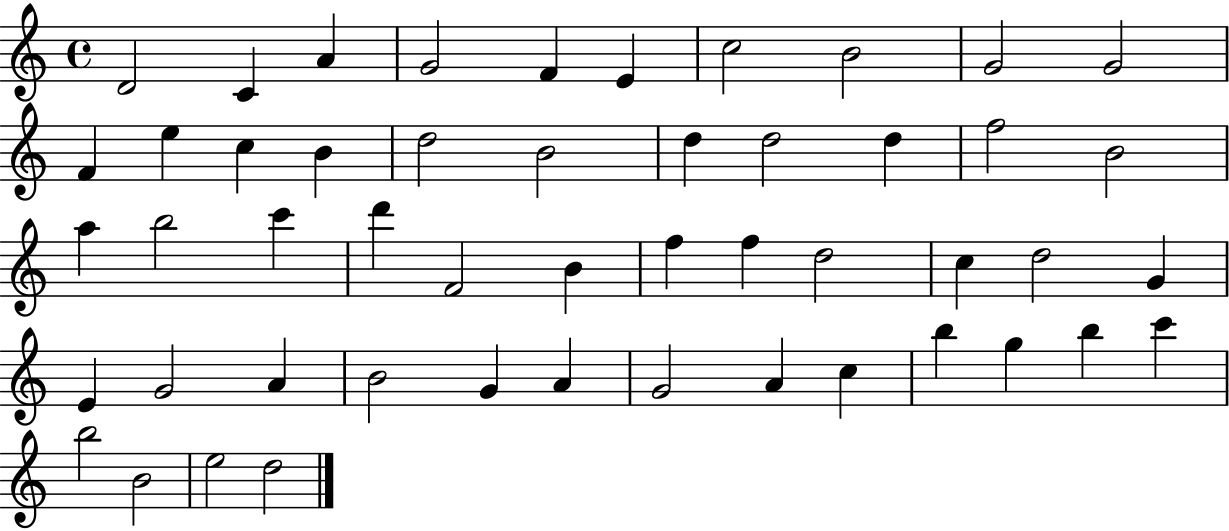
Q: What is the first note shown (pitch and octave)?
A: D4